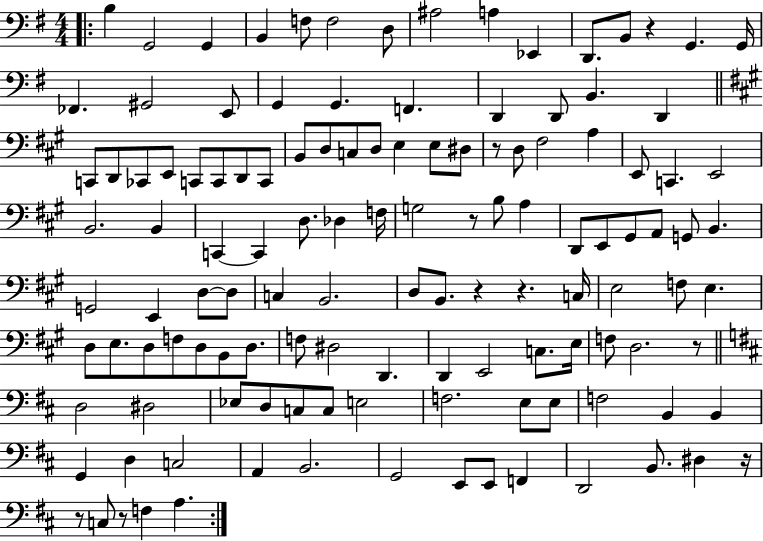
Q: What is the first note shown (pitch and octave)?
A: B3